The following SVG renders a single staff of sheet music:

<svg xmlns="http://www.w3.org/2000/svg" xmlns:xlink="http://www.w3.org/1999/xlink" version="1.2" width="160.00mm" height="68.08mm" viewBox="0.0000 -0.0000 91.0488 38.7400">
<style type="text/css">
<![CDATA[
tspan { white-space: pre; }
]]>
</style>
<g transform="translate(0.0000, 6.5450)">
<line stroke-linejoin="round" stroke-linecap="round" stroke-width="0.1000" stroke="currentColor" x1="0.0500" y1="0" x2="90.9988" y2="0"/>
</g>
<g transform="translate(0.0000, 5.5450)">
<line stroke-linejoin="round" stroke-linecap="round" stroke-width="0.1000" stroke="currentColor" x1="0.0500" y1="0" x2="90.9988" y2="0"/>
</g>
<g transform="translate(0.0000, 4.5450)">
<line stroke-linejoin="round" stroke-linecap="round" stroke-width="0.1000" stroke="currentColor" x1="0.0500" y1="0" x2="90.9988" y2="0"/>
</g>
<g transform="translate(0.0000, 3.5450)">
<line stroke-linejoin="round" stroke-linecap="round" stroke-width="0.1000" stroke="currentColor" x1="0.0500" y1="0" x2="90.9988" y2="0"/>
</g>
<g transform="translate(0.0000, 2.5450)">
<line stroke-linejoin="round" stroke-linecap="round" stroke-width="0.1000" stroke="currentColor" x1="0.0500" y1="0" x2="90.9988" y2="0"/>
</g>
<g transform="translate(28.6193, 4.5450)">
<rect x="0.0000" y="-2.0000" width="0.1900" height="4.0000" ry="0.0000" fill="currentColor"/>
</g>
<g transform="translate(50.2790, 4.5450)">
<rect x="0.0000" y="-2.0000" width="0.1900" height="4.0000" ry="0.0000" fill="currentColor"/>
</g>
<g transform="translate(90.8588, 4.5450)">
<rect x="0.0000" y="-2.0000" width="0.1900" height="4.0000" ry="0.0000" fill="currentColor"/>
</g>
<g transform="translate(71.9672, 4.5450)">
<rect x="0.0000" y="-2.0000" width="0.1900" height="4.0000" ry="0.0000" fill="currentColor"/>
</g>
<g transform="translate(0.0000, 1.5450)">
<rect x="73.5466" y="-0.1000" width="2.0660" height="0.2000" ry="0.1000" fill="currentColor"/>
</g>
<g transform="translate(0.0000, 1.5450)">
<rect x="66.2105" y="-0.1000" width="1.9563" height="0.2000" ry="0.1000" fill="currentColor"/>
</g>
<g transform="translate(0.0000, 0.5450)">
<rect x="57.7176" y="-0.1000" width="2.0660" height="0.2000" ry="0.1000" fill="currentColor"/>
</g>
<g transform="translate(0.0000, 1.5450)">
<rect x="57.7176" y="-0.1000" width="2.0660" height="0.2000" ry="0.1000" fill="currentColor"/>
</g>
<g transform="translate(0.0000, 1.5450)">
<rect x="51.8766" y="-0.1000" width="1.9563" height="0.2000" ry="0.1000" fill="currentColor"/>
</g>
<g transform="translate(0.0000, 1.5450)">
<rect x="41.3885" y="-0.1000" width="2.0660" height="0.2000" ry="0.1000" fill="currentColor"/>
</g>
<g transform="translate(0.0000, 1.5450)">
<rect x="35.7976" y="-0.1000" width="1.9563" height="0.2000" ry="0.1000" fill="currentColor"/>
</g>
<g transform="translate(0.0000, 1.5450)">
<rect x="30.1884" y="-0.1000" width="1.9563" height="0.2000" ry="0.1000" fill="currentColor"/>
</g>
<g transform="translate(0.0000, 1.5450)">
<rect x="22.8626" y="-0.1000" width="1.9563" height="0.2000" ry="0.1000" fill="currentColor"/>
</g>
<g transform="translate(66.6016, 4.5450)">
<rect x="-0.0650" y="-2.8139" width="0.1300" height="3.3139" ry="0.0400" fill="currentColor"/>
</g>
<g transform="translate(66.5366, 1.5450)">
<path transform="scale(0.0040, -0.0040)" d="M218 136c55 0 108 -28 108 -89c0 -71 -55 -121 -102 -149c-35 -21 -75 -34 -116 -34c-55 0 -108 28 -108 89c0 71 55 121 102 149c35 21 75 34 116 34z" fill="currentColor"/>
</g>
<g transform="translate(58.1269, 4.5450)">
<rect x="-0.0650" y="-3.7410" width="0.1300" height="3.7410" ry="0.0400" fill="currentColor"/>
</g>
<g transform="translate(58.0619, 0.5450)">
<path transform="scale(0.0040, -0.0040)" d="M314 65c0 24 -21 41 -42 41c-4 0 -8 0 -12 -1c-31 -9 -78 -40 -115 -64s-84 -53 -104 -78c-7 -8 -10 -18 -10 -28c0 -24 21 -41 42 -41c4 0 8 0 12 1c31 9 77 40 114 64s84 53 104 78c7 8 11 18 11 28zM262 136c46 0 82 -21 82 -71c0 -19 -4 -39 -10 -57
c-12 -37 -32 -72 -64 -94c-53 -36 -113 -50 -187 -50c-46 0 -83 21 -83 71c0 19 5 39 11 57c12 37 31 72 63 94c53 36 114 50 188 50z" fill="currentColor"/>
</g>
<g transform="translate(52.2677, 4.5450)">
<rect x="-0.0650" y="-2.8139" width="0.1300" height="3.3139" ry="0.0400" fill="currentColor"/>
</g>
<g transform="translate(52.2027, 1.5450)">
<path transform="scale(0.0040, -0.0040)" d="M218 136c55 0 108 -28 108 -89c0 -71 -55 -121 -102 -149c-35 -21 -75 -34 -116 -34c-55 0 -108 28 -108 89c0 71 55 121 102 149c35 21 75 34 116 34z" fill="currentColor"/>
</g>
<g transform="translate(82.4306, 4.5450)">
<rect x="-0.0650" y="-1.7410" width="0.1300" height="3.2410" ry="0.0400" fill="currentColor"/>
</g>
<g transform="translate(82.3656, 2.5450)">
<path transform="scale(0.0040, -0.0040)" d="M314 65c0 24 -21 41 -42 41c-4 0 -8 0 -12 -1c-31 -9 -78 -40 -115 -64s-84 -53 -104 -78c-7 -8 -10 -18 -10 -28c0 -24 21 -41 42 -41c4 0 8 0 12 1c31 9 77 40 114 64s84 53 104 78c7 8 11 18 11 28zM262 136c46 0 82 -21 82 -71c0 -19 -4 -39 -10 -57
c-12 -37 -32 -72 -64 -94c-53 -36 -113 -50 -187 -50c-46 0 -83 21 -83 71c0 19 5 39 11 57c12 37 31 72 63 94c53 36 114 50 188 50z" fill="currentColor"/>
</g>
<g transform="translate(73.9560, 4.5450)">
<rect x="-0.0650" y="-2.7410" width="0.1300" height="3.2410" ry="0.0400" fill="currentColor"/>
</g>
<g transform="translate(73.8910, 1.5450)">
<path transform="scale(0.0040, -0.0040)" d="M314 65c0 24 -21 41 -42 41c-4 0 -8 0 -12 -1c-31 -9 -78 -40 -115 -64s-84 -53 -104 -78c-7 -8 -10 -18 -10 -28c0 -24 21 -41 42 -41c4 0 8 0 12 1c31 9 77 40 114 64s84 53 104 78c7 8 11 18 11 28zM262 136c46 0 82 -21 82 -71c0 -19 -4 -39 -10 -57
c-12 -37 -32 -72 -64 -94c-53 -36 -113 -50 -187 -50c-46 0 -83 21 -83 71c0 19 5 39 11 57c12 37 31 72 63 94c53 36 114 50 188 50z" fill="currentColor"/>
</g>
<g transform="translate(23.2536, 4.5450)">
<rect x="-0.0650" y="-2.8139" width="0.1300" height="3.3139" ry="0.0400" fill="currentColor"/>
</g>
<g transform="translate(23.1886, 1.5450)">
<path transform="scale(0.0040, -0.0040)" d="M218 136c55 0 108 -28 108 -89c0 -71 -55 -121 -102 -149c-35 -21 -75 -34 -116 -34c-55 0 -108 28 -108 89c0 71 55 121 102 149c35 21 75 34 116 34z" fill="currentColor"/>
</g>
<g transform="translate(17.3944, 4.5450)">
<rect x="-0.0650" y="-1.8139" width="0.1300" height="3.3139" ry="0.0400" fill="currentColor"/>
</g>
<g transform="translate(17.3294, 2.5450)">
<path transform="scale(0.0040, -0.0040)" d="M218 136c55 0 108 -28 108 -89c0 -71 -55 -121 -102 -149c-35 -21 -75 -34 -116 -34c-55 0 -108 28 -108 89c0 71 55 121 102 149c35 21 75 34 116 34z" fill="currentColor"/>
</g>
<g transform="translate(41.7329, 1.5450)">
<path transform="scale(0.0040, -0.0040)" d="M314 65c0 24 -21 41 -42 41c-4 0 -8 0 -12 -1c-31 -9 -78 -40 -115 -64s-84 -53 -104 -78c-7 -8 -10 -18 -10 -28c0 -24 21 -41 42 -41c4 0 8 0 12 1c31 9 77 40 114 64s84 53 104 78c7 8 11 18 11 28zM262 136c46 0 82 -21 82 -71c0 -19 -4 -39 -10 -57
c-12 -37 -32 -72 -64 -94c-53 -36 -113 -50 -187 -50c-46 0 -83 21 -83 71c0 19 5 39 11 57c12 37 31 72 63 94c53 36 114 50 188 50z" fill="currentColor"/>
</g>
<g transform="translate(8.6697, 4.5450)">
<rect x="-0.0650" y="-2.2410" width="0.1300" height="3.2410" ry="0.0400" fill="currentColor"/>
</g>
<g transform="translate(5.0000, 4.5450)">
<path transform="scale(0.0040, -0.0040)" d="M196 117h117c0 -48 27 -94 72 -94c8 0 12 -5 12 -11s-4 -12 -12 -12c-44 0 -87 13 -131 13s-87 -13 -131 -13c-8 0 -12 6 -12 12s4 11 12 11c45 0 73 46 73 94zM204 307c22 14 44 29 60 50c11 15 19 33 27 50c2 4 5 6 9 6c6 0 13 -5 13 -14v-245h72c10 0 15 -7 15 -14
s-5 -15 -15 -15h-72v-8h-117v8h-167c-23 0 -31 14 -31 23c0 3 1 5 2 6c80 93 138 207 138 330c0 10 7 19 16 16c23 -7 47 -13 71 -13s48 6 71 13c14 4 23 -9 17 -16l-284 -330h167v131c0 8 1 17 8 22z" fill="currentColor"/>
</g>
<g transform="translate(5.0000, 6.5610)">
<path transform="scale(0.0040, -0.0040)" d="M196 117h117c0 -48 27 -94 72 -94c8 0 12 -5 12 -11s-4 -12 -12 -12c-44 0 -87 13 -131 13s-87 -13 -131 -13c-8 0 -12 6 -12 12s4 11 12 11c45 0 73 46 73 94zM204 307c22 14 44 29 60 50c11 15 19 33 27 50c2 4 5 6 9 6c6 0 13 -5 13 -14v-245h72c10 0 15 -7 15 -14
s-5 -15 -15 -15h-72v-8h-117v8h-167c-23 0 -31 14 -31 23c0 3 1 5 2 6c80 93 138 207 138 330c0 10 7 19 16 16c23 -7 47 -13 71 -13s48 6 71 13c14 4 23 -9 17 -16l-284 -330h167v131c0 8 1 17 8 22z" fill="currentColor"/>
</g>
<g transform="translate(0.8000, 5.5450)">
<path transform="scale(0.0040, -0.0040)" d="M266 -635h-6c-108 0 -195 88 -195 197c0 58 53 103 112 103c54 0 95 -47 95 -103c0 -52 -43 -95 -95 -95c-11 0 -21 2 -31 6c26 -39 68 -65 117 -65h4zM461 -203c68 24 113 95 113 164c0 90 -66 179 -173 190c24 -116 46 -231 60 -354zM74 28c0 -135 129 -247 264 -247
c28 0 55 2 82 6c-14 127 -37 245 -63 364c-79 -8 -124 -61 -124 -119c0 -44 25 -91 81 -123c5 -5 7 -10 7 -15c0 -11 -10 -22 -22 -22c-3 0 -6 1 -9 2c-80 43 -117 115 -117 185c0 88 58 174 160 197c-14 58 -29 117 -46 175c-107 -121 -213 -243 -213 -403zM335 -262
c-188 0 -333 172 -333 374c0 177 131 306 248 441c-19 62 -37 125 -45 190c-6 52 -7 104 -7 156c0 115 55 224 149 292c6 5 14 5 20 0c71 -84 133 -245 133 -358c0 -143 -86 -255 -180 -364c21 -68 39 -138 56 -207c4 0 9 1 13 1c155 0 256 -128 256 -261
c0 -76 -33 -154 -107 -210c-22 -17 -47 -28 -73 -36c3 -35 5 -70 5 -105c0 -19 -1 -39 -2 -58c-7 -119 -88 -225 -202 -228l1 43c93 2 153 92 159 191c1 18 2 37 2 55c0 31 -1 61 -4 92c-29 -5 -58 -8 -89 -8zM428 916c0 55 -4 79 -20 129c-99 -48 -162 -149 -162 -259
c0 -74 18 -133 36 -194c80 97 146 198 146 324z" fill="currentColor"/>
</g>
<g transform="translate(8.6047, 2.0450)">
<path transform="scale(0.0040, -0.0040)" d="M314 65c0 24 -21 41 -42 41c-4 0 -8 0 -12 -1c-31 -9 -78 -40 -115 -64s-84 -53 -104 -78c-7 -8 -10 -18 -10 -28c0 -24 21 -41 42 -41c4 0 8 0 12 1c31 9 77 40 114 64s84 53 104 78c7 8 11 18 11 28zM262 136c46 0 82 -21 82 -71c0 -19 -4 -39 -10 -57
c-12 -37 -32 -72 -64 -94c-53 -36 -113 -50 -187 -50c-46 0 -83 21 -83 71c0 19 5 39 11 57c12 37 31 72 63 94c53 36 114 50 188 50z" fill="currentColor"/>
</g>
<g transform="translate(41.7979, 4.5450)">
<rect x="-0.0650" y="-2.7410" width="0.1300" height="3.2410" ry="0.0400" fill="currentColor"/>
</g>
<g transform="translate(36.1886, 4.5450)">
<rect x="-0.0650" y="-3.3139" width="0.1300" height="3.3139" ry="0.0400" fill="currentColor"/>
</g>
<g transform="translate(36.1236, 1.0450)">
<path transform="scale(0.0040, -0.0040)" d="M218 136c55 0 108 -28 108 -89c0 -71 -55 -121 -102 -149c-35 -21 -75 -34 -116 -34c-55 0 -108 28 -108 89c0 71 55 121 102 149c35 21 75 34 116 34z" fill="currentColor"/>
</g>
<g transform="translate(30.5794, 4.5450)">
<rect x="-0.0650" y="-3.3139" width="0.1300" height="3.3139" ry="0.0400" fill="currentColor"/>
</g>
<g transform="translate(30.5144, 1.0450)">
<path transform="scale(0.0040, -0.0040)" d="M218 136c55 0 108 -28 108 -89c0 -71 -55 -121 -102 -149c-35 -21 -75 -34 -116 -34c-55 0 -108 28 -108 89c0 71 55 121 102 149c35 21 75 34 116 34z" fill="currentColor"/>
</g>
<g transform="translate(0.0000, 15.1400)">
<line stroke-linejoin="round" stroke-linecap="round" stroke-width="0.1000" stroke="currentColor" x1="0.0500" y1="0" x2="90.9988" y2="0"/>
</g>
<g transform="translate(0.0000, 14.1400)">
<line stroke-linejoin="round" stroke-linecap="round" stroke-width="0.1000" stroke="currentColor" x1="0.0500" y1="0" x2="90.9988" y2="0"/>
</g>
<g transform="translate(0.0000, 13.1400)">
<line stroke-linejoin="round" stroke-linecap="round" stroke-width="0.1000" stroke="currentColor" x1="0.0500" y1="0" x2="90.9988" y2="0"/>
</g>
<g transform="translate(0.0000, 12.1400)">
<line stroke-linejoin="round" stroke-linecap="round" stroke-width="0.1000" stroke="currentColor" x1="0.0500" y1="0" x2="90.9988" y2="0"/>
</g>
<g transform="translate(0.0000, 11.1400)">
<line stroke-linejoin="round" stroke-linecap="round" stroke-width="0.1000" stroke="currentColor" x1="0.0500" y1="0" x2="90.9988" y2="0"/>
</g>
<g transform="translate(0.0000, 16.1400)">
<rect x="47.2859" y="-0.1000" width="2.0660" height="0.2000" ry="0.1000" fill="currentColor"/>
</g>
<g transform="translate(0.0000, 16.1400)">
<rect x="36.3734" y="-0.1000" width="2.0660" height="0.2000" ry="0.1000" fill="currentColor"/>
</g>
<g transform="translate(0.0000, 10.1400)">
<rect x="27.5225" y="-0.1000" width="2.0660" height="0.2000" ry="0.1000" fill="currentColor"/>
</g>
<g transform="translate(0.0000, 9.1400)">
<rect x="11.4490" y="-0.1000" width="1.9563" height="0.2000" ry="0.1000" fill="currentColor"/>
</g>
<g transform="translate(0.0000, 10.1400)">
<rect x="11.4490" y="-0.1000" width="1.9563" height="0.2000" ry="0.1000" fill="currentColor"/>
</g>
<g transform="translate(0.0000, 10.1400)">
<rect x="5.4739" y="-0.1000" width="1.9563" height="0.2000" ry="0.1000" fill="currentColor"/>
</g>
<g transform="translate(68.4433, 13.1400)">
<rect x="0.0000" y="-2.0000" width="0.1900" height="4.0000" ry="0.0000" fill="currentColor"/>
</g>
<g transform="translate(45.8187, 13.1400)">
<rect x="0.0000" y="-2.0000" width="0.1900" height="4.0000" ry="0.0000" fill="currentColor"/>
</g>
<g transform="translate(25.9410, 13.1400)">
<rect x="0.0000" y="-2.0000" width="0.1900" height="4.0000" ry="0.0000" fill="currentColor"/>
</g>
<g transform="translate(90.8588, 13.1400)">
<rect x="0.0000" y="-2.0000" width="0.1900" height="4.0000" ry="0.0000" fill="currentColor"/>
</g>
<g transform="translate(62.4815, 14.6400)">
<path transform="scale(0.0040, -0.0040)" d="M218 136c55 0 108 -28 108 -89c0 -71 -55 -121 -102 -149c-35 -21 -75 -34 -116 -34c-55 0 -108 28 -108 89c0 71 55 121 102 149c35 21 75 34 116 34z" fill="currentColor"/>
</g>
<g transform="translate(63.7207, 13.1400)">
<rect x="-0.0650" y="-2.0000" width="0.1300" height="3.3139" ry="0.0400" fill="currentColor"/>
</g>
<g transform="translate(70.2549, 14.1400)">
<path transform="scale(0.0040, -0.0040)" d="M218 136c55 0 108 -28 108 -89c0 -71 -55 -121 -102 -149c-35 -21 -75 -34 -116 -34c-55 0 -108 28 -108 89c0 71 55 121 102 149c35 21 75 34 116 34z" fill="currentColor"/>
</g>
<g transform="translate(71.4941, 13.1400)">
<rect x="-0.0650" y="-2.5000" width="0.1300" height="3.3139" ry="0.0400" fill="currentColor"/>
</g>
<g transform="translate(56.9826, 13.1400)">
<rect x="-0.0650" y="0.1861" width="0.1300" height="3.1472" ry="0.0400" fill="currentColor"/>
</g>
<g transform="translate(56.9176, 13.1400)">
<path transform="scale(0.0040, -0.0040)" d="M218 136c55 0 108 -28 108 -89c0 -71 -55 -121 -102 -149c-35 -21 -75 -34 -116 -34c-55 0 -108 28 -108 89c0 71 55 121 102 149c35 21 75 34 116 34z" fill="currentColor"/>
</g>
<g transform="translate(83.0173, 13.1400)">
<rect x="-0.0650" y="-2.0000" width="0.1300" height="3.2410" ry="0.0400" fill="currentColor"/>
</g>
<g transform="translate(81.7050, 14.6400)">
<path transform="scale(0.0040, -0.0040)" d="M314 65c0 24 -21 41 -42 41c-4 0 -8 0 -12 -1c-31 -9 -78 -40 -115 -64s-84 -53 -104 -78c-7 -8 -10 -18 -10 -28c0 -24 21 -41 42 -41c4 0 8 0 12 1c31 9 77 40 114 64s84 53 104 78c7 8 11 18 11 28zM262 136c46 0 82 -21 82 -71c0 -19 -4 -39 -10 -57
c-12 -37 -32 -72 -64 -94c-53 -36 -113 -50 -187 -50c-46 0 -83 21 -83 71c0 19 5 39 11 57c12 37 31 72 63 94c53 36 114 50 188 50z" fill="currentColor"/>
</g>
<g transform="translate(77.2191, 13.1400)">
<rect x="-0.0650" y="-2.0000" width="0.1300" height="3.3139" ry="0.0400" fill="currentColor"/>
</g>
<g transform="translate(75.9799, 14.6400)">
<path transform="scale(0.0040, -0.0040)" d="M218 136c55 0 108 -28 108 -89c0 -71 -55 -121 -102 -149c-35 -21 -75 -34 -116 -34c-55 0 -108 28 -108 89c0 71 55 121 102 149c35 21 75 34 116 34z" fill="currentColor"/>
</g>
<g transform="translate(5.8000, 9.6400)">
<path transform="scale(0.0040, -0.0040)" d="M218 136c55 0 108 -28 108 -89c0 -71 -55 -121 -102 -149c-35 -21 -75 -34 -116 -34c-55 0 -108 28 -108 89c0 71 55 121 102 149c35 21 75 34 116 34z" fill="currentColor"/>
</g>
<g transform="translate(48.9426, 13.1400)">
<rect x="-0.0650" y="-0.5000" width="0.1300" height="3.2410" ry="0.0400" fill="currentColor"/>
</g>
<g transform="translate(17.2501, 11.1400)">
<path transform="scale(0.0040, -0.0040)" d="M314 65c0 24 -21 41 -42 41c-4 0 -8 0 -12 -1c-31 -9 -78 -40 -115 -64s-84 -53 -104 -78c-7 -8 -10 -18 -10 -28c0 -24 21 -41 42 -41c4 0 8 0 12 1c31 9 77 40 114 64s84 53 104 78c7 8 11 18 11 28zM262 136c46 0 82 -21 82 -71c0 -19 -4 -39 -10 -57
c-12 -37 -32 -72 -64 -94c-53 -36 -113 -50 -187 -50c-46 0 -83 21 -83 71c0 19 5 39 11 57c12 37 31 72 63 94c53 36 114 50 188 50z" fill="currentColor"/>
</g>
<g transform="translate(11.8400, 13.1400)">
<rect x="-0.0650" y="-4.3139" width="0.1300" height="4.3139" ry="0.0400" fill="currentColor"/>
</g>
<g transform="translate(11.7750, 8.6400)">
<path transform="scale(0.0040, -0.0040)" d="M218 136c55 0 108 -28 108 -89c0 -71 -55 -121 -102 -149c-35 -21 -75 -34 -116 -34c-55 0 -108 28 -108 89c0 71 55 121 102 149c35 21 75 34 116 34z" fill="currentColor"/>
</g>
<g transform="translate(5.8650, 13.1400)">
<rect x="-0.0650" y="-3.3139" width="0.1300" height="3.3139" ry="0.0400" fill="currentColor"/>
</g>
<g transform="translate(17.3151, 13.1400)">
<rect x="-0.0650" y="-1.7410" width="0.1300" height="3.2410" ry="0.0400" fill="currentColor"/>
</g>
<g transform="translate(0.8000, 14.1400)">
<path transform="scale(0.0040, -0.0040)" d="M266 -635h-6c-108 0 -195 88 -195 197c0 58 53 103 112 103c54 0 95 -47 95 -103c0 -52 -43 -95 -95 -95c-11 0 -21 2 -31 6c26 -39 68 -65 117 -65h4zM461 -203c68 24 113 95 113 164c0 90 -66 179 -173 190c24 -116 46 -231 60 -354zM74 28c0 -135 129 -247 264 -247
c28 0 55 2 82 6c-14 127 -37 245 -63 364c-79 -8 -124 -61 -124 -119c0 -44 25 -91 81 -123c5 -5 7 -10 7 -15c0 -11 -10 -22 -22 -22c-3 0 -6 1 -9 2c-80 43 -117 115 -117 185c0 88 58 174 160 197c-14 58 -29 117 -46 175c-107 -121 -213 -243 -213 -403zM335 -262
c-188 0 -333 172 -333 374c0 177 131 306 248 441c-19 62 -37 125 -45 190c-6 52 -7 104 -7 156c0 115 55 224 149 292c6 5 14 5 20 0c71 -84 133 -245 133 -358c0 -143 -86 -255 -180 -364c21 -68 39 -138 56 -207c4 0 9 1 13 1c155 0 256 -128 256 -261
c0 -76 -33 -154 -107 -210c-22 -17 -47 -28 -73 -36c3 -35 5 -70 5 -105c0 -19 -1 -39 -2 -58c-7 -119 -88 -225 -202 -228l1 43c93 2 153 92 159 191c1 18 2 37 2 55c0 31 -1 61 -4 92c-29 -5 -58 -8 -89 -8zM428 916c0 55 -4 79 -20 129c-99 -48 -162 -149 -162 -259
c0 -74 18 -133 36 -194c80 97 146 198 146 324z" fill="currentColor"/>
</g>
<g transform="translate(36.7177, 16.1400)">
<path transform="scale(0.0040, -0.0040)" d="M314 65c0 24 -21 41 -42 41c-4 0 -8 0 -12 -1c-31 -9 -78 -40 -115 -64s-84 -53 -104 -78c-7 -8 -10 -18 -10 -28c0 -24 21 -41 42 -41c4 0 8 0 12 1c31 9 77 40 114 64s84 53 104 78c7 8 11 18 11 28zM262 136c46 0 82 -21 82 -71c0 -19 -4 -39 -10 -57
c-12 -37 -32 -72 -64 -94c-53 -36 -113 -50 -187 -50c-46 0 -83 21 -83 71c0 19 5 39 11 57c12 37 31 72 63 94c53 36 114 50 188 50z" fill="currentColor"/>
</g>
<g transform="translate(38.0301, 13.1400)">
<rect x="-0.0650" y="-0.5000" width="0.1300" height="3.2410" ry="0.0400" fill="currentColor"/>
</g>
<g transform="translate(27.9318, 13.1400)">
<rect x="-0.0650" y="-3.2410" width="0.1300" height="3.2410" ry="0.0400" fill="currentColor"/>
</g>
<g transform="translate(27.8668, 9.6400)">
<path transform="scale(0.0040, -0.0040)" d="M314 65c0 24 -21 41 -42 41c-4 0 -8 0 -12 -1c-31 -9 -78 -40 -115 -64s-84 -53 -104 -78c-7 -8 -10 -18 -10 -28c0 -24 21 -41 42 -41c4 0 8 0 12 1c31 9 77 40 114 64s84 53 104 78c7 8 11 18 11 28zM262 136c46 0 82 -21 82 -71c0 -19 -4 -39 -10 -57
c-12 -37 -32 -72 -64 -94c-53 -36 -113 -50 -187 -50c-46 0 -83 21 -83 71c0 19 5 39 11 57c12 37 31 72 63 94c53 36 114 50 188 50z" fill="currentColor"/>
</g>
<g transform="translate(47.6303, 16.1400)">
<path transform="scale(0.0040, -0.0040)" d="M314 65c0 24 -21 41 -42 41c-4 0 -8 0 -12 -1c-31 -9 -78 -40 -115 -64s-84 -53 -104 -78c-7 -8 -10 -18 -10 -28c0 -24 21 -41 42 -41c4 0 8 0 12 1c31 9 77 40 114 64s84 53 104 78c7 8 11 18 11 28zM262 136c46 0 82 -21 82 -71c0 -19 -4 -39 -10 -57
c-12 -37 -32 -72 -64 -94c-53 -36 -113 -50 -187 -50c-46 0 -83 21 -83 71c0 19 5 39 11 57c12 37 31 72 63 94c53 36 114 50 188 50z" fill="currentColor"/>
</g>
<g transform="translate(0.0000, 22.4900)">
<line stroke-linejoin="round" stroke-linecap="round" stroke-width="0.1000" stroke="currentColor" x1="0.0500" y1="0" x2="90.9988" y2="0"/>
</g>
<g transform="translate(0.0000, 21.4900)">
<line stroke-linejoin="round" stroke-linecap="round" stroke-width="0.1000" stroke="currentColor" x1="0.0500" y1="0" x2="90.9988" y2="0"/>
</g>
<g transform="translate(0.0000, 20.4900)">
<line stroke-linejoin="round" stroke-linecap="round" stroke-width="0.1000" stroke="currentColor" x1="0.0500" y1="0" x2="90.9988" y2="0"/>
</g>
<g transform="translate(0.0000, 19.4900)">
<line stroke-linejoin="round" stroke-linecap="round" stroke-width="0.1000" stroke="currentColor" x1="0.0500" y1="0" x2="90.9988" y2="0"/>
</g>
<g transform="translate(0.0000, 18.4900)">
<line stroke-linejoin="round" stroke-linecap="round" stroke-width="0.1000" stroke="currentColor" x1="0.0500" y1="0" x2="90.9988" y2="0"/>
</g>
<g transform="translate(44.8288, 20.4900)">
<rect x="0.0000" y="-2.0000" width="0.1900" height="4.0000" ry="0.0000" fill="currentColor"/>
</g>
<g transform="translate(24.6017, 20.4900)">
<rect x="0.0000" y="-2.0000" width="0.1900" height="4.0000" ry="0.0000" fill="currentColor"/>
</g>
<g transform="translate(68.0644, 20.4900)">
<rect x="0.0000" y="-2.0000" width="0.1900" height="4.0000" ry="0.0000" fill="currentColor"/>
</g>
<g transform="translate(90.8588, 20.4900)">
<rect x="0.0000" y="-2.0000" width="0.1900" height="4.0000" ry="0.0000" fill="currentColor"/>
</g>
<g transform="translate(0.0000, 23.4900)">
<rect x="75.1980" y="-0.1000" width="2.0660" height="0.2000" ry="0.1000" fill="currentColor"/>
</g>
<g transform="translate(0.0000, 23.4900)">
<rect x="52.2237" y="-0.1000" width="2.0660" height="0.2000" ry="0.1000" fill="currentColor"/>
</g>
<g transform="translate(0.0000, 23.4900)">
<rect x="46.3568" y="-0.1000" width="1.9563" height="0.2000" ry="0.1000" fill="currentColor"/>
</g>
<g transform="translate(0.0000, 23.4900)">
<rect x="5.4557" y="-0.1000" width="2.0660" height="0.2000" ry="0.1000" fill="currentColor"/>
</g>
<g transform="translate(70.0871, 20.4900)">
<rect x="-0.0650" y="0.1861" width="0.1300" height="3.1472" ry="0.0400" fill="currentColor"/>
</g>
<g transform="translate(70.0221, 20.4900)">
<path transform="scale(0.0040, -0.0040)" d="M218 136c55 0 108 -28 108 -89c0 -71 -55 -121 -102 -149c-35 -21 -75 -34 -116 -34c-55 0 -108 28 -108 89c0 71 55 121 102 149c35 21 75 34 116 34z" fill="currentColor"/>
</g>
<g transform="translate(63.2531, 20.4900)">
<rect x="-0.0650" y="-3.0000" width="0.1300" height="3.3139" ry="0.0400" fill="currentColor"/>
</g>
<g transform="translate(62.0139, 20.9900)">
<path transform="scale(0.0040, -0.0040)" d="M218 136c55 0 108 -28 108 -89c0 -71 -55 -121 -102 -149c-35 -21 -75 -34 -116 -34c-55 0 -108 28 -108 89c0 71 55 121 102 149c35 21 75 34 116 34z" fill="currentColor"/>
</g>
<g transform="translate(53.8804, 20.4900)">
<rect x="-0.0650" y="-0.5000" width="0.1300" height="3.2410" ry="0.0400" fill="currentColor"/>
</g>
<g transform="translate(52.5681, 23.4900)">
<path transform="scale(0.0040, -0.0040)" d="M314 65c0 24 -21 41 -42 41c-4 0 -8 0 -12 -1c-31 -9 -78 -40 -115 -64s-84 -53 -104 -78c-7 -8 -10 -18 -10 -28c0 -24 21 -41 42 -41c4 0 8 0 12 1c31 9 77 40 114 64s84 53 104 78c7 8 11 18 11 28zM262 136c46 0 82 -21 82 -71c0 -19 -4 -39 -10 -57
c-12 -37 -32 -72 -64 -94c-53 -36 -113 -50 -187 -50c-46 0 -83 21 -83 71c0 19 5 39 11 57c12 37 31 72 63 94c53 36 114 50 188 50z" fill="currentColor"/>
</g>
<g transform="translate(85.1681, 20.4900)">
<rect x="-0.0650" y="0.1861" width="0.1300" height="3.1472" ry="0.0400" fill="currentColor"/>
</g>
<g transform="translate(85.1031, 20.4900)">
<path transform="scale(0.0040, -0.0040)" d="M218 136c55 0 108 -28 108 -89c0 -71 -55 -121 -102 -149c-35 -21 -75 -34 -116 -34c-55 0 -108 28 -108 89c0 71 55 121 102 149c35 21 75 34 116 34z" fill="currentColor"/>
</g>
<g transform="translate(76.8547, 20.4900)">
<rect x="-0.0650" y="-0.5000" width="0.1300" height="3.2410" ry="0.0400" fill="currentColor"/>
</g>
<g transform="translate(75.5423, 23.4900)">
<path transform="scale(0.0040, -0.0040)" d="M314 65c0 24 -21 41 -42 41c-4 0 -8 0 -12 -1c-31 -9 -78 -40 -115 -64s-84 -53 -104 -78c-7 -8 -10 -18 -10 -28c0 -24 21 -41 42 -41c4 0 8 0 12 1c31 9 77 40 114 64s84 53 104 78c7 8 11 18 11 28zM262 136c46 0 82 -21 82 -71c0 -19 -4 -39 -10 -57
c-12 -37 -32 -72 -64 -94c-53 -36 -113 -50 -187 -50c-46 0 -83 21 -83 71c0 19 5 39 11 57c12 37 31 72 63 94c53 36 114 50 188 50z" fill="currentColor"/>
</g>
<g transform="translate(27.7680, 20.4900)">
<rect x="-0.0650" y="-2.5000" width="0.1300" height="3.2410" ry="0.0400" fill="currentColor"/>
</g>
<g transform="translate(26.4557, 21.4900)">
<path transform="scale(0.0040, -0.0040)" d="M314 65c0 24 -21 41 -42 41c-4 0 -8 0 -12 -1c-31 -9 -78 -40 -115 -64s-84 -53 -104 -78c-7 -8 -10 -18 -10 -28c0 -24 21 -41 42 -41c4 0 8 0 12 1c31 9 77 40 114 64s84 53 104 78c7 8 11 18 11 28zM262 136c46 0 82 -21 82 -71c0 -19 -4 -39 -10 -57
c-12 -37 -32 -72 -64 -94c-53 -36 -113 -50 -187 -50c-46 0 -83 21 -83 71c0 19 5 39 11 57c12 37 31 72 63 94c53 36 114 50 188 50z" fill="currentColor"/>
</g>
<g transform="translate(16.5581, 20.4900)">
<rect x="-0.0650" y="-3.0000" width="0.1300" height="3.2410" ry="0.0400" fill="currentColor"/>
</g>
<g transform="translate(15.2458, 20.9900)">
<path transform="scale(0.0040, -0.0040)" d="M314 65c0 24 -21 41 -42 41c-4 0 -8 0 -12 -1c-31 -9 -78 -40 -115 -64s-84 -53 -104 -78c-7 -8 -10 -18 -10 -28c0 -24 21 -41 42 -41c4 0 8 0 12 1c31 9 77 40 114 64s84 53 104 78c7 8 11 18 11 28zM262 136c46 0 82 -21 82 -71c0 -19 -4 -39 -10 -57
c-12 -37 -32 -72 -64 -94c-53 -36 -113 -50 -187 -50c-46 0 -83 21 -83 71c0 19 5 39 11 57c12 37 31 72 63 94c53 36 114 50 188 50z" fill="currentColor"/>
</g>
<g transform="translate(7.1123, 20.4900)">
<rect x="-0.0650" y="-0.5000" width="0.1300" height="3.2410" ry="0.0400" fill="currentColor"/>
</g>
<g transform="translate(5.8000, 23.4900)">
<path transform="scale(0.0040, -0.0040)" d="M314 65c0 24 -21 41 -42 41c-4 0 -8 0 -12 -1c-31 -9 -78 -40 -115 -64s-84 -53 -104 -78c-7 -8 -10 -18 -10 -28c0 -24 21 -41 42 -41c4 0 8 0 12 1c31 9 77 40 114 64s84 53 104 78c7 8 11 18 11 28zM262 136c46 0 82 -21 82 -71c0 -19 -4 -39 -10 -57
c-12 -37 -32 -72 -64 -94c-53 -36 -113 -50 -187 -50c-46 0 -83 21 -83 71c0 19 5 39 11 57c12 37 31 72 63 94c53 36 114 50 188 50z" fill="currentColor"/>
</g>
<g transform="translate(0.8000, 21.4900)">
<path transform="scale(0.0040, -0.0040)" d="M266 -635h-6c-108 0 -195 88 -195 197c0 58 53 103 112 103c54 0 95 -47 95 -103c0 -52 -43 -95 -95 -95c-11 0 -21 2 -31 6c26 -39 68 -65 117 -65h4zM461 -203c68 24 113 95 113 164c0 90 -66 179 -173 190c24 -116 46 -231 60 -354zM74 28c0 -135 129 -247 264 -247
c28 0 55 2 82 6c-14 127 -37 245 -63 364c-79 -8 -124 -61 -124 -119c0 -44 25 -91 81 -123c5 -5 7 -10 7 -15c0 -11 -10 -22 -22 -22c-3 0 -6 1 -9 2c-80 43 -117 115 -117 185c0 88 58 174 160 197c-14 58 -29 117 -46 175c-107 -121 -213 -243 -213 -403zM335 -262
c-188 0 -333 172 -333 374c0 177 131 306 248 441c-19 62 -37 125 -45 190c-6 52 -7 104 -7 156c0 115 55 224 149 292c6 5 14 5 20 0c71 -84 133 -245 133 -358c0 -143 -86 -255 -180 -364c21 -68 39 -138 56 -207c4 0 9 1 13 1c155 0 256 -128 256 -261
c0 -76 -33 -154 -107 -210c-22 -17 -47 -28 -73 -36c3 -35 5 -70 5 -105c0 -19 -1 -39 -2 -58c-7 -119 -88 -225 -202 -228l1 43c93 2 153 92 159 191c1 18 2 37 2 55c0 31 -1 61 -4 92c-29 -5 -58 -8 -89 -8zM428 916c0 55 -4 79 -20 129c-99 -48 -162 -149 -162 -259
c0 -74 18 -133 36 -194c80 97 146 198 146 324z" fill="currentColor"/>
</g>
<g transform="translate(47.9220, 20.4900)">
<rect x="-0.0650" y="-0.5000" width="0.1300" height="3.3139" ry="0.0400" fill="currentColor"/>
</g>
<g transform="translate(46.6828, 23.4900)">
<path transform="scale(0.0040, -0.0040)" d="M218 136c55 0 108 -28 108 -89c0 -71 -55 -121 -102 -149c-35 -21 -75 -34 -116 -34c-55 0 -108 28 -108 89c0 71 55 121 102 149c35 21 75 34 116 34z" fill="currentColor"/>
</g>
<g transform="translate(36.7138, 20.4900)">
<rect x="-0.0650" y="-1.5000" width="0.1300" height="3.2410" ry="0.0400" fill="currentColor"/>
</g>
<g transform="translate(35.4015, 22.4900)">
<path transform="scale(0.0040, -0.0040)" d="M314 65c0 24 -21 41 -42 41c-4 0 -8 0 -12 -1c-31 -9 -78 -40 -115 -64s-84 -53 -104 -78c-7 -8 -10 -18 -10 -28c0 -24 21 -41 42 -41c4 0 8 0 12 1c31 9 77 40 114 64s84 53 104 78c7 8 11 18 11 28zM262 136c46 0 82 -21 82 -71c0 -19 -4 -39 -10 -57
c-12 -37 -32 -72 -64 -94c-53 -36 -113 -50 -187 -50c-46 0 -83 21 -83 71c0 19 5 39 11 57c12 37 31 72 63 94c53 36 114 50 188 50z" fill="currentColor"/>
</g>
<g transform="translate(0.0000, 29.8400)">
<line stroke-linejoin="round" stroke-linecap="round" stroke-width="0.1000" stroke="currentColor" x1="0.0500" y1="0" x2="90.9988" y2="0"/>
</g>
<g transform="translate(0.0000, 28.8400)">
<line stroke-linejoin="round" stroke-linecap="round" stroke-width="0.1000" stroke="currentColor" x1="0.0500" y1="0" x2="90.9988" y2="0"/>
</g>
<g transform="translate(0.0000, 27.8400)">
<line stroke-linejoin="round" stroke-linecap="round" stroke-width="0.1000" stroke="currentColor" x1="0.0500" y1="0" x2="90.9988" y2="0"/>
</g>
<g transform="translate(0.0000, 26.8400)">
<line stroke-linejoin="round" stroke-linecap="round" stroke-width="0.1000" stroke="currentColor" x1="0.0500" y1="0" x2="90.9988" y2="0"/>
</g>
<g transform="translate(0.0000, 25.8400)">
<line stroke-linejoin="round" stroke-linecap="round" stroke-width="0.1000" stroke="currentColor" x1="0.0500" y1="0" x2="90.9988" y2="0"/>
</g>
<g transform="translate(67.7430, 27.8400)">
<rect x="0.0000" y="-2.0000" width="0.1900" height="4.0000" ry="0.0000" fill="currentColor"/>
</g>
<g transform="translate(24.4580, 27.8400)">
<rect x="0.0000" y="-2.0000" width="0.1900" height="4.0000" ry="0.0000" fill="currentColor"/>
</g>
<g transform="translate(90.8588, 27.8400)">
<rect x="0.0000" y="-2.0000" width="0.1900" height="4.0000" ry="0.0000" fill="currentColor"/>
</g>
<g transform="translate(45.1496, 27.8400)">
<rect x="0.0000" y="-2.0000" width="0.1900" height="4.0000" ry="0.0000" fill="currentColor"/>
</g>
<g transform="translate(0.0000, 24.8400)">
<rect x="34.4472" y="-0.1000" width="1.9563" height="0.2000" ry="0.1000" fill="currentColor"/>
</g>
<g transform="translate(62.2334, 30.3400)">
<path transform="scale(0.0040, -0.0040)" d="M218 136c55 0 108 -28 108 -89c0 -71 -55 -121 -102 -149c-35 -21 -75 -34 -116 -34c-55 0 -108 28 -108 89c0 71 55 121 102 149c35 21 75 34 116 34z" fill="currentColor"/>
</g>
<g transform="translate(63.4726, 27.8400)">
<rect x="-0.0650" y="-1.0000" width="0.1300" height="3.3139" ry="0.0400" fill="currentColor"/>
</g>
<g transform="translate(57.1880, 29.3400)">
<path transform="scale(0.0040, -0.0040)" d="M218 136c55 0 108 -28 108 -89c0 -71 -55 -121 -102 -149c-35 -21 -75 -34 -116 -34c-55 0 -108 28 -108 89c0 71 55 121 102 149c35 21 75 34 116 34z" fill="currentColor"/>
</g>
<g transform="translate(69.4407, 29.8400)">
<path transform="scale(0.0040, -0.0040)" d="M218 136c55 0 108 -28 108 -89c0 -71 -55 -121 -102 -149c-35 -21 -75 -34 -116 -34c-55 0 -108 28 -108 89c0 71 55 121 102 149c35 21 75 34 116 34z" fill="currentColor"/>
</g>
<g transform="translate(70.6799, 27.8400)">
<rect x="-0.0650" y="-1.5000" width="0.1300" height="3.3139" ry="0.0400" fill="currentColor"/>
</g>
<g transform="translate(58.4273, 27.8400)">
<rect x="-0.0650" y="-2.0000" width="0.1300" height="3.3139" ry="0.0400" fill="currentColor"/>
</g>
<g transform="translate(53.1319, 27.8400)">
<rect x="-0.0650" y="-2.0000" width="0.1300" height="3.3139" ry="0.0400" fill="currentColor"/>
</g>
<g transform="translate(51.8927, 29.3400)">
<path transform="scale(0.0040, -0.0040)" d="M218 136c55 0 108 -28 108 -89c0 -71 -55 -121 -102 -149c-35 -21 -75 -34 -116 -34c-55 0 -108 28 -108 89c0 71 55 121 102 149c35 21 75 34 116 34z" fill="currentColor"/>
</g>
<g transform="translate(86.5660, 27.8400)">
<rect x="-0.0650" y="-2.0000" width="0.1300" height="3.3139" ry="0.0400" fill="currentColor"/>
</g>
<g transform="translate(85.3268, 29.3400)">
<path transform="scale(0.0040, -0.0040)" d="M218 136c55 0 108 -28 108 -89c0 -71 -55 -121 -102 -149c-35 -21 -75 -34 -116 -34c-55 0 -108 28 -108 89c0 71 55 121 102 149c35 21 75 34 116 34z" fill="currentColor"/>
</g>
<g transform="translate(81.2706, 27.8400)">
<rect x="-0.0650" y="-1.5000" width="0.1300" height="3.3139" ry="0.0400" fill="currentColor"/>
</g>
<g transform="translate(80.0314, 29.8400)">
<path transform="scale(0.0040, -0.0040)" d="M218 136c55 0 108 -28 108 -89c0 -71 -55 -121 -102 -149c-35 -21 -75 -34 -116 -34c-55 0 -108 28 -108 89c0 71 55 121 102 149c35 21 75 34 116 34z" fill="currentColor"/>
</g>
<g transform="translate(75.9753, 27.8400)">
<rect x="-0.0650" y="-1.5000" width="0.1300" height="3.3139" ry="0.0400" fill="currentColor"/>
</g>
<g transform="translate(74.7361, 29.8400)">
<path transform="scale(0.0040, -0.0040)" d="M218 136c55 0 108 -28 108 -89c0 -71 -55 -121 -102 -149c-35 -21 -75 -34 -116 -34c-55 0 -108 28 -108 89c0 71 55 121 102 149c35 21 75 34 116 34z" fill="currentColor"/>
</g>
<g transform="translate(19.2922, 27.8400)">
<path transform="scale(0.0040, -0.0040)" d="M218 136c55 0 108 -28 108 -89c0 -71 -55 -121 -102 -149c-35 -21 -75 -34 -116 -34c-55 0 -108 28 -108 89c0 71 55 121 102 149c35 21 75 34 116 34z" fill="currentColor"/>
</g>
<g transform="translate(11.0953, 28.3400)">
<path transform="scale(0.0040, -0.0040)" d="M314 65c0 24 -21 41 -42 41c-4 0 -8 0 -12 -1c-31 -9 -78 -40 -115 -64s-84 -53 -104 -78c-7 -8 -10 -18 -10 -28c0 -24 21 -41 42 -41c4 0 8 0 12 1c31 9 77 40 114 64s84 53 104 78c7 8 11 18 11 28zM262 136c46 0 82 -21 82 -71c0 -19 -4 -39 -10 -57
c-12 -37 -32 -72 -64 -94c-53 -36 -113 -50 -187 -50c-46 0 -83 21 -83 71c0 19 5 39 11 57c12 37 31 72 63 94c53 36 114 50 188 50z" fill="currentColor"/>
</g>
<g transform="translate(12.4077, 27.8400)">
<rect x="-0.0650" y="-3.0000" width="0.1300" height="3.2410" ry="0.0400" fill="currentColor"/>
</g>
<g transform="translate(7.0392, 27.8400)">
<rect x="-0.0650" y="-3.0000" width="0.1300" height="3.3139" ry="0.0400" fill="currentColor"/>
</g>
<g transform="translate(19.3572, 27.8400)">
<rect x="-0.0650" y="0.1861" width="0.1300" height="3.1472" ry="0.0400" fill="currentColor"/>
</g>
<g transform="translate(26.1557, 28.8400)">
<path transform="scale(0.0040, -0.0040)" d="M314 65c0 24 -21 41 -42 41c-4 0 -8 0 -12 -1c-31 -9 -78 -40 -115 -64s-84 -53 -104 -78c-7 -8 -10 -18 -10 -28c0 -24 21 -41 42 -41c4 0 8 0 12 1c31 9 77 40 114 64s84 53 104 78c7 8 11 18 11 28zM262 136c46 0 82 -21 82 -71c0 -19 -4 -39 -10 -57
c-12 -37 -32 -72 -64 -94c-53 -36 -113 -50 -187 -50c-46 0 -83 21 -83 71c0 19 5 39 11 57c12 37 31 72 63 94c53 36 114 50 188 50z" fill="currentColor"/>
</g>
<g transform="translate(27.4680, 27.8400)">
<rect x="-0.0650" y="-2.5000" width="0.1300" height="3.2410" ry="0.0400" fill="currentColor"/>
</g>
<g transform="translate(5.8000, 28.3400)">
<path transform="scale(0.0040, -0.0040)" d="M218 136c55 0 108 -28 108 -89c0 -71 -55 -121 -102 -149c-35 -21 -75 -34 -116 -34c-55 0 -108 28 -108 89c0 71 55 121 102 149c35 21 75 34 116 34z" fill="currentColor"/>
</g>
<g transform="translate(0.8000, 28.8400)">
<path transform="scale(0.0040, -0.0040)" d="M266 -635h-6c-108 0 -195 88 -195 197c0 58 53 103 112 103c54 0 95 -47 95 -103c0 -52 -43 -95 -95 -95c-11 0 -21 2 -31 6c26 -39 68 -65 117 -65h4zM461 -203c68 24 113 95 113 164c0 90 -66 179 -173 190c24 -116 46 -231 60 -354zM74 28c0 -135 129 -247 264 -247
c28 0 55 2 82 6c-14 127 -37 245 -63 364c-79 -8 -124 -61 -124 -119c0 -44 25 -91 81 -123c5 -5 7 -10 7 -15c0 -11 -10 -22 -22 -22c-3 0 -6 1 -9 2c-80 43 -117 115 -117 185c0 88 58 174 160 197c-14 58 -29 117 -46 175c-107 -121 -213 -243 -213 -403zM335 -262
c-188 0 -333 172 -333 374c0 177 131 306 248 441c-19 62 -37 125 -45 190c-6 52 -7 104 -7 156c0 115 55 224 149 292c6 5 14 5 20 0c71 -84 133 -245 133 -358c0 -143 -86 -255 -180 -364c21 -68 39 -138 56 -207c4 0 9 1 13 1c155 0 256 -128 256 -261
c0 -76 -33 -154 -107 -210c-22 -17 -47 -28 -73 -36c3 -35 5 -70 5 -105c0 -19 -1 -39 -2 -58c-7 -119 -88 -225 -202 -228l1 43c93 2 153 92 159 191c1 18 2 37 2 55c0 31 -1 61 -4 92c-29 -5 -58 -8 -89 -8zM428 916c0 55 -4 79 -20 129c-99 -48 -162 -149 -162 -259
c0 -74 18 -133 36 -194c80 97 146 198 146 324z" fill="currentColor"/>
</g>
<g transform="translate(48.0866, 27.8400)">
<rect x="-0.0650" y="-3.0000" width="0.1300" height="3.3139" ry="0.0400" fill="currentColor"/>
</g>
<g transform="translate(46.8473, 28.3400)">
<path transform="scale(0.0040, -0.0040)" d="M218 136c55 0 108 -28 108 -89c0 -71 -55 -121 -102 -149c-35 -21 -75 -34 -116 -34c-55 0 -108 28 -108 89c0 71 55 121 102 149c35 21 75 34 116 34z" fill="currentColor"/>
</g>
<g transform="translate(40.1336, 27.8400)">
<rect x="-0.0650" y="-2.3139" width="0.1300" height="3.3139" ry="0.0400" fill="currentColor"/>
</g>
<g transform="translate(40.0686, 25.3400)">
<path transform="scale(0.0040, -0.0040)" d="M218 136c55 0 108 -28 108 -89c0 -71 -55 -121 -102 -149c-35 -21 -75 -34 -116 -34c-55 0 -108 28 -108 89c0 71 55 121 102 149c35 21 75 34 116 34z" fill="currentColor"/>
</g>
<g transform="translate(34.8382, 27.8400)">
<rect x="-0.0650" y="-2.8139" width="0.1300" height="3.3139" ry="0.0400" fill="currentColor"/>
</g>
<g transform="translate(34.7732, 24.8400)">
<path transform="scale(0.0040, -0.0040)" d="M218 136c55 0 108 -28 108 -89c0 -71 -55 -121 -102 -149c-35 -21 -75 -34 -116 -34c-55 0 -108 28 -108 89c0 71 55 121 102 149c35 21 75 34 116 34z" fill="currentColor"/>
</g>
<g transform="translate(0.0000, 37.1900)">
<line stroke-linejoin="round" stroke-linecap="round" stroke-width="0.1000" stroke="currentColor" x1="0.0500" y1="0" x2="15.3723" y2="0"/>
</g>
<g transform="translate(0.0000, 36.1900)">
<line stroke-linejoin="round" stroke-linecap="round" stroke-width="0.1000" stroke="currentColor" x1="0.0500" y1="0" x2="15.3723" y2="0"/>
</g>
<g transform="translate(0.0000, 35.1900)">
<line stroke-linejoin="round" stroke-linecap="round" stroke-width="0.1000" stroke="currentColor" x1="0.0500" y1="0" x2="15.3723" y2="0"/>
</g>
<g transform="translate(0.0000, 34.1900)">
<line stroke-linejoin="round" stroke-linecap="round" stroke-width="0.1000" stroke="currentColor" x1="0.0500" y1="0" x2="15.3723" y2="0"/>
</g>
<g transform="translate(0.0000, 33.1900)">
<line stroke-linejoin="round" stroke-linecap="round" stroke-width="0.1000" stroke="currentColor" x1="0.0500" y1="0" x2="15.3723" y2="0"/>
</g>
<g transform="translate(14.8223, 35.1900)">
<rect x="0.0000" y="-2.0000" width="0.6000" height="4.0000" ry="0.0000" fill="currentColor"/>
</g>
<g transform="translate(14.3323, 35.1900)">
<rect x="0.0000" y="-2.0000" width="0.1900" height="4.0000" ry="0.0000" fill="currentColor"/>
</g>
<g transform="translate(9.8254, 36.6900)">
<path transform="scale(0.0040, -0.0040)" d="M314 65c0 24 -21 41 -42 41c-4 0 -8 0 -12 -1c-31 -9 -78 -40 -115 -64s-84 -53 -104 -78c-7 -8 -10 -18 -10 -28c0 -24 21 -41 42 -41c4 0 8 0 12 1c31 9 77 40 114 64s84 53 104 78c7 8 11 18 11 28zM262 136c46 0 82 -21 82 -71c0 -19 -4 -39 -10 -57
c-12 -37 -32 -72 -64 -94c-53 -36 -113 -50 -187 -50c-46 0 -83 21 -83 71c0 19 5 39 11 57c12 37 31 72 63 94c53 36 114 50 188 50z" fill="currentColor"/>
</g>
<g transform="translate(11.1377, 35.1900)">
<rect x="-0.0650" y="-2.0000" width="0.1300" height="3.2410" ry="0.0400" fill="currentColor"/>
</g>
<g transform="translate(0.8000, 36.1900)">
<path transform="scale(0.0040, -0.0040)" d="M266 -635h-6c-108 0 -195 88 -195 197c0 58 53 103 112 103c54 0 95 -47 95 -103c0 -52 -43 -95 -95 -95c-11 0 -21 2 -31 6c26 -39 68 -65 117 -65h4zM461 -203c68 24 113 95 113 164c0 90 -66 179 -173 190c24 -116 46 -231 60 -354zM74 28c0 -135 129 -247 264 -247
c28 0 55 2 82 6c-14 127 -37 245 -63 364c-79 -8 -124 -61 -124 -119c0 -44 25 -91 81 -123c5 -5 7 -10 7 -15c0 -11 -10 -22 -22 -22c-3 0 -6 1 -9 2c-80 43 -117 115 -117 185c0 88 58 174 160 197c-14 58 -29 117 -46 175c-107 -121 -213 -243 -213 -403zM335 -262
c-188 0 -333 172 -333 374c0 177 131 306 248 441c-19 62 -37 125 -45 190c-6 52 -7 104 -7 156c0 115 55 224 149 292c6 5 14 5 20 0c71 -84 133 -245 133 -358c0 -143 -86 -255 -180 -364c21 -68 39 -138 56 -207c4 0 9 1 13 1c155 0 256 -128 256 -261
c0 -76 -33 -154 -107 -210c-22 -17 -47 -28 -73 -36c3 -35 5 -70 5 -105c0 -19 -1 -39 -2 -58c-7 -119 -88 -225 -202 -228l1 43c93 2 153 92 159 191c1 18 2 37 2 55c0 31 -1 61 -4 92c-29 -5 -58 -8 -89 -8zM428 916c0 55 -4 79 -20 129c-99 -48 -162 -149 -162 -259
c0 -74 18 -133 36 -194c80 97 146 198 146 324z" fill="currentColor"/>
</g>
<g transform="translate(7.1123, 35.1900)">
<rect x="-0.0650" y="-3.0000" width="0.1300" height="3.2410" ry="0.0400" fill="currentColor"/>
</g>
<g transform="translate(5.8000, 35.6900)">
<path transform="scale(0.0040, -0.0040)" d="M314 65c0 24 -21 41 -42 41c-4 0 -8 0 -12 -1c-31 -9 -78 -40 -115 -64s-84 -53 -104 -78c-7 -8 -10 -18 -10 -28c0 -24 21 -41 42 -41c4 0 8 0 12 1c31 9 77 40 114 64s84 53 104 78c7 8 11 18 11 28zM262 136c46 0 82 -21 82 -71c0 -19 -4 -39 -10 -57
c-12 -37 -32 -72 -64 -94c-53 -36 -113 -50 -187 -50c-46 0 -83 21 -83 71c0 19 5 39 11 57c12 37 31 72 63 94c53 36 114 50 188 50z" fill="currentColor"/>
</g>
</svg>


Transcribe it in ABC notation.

X:1
T:
M:4/4
L:1/8
K:C
g4 f2 a2 | b2 b2 a4 | a2 c'4 a2 | a4 f4 |
b2 d'2 f4 | b4 C4 | C4 B2 F2 | G2 F2 F4 |
C4 A4 | G4 E4 | C2 C4 A2 | B2 C4 B2 |
A2 A4 B2 | G4 a2 g2 | A2 F2 F2 D2 | E2 E2 E2 F2 |
A4 F4 |]